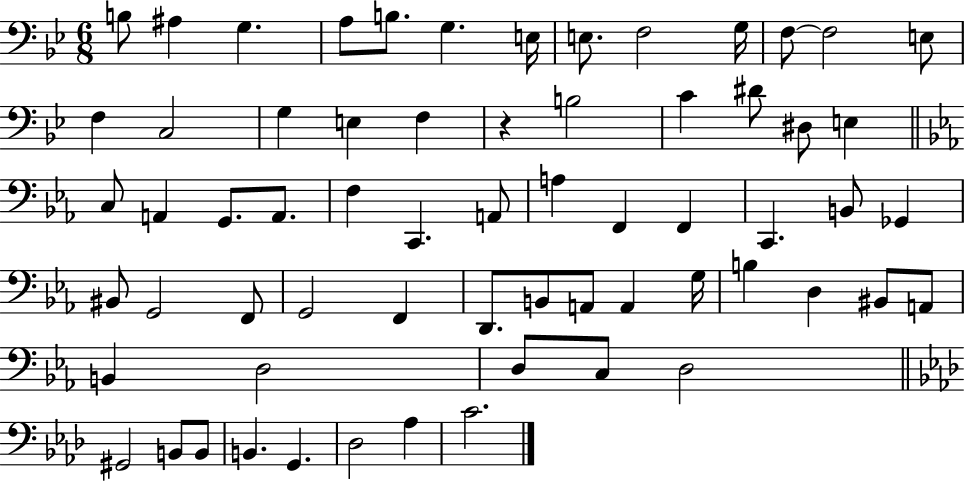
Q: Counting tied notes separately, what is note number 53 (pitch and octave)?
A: D3